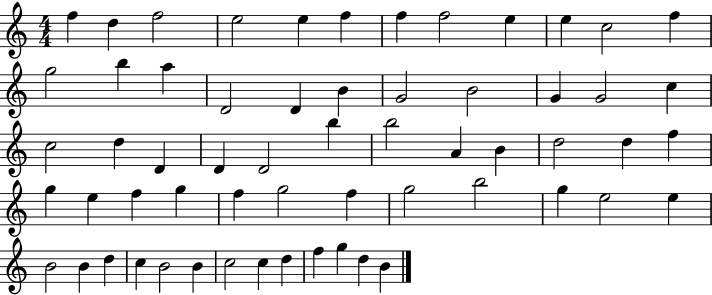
{
  \clef treble
  \numericTimeSignature
  \time 4/4
  \key c \major
  f''4 d''4 f''2 | e''2 e''4 f''4 | f''4 f''2 e''4 | e''4 c''2 f''4 | \break g''2 b''4 a''4 | d'2 d'4 b'4 | g'2 b'2 | g'4 g'2 c''4 | \break c''2 d''4 d'4 | d'4 d'2 b''4 | b''2 a'4 b'4 | d''2 d''4 f''4 | \break g''4 e''4 f''4 g''4 | f''4 g''2 f''4 | g''2 b''2 | g''4 e''2 e''4 | \break b'2 b'4 d''4 | c''4 b'2 b'4 | c''2 c''4 d''4 | f''4 g''4 d''4 b'4 | \break \bar "|."
}